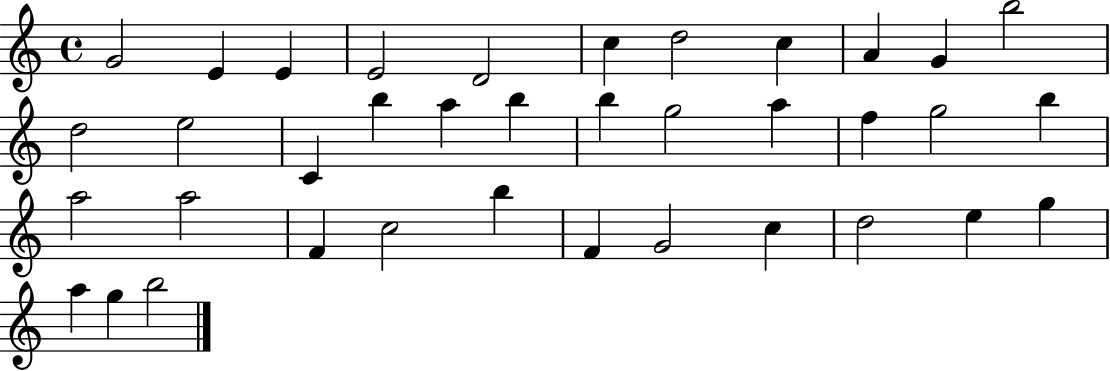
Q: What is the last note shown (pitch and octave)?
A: B5